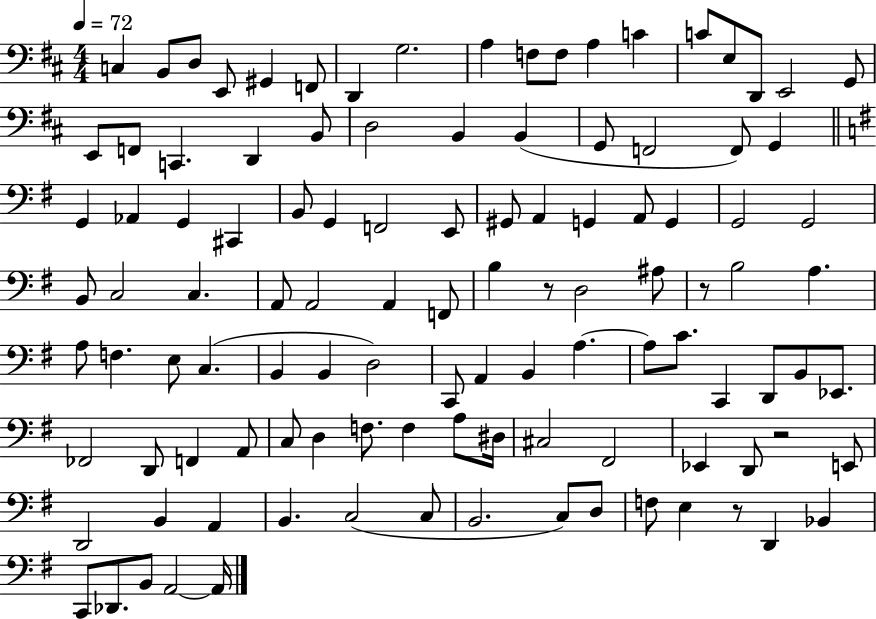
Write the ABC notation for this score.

X:1
T:
M:4/4
L:1/8
Q:1/4=72
K:D clef=bass
=C,2 B,, D, E,, ^G,,2 =F,, | D,,2 G,6 | A,2 =F, =F, A,2 =C2 | =C E, D,, E,,4 G,, |
E,, =F,, =C,,3 D,,2 B,, | D,4 B,,2 (B,,2 | G,, =F,,4 =F,,) G,,2 ||
K:G clef=bass
G,,2 _A,,2 G,,2 ^C,,2 | B,, G,,2 =F,,4 E,, | ^G,, A,,2 =G,,2 A,, =G,,2 | G,,4 G,,4 |
B,, C,4 C,3 | A,, A,,4 A,,2 =F,, | B,2 z D,4 ^A, | z B,4 A,3 |
A, =F,3 E, (C,3 | B,,2 B,,2 D,4) | C,, A,,2 B,,2 A,3- | A, C3/2 C,,2 D,, B,, _E,,3/2 |
_F,,4 D,, =F,,2 A,, | C, D,2 =F,3/2 =F,2 A, ^D,/2 | ^C,4 F,,4 | _E,,2 D,, z4 =E,, |
D,,4 B,,2 A,,2 | B,,3 (C,4 C, | B,,6 C,) D, | =F, E,2 z D,,2 _B,,2 |
C,, _D,,3/2 B,, A,,4- A,,/2 |]